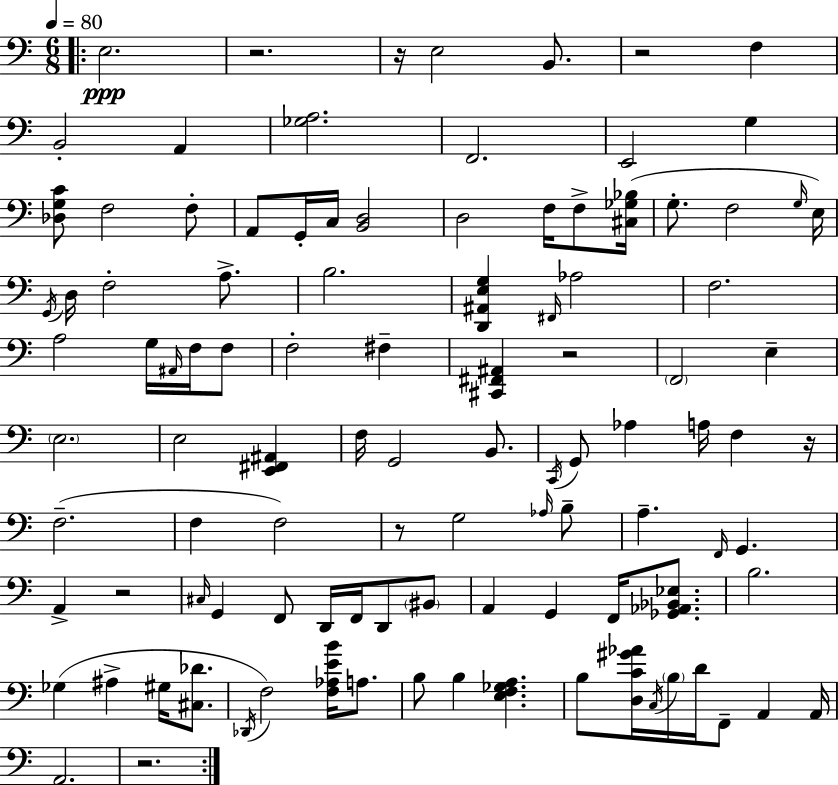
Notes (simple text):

E3/h. R/h. R/s E3/h B2/e. R/h F3/q B2/h A2/q [Gb3,A3]/h. F2/h. E2/h G3/q [Db3,G3,C4]/e F3/h F3/e A2/e G2/s C3/s [B2,D3]/h D3/h F3/s F3/e [C#3,Gb3,Bb3]/s G3/e. F3/h {G3/s} E3/s {G2/s} D3/s F3/h A3/e. B3/h. [D2,A#2,E3,G3]/q {F#2/s} Ab3/h F3/h. A3/h G3/s {A#2/s} F3/s F3/e F3/h F#3/q [C#2,F#2,A#2]/q R/h F2/h E3/q E3/h. E3/h [E2,F#2,A#2]/q F3/s G2/h B2/e. {C2/s} G2/e Ab3/q A3/s F3/q R/s F3/h. F3/q F3/h R/e G3/h {Ab3/s} B3/e A3/q. {F2/s} G2/q. A2/q R/h {C#3/s} G2/q F2/e D2/s F2/s D2/e B#2/e A2/q G2/q F2/s [Gb2,Ab2,Bb2,Eb3]/e. B3/h. Gb3/q A#3/q G#3/s [C#3,Db4]/e. {Db2/s} F3/h [F3,Ab3,E4,B4]/s A3/e. B3/e B3/q [E3,F3,Gb3,A3]/q. B3/e [D3,C4,G#4,Ab4]/s {C3/s} B3/s D4/s F2/e A2/q A2/s A2/h. R/h.